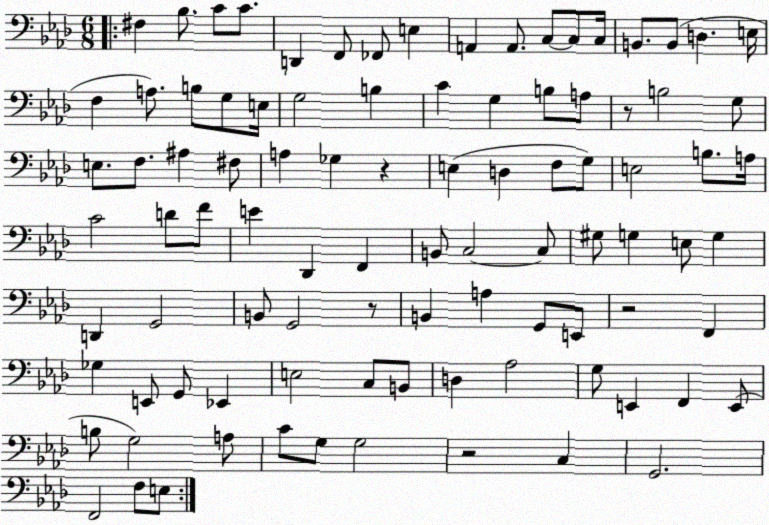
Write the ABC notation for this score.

X:1
T:
M:6/8
L:1/8
K:Ab clef=bass
|: ^F,2 B,3/2 C C3/2 | =D,,2 F,, _F,, =E,2 | =A,,2 =A,,3/2 C,- C, C,/2 | =B,,3/2 (=B,, =D,3 =E,/2 |
F,2 =A,3/2) =B, G, =E,/2 | G,4 =B,2 | C2 G,2 =B, =A, | z =B,4 G, |
=E,3/2 F,3/2 ^A,2 ^F, | =A,2 _G,2 z2 | (=E,2 =D,2 F, G,) | =E,4 =B,3/2 =A,/2 |
C4 =D F | =E2 D,,2 F,,2 | =B,, C,4- C, | ^G, =G,2 =E, =G,2 |
=D,,2 G,,4 | =B,, G,,4 z | =B,,2 =A,2 G,, =E,, | z4 F,,2 |
_G,2 =E,, =G,, _E,,2 | =E,4 C, =B,, | =D,2 A,4 | G, =E,,2 F,,2 (=E,, |
=B, G,4) =A, | C G, G,4 | z4 C,2 | G,,6 |
F,,4 F, =E, :|